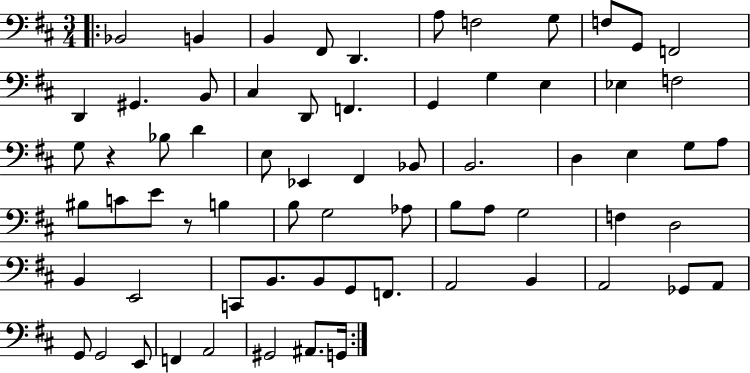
Bb2/h B2/q B2/q F#2/e D2/q. A3/e F3/h G3/e F3/e G2/e F2/h D2/q G#2/q. B2/e C#3/q D2/e F2/q. G2/q G3/q E3/q Eb3/q F3/h G3/e R/q Bb3/e D4/q E3/e Eb2/q F#2/q Bb2/e B2/h. D3/q E3/q G3/e A3/e B#3/e C4/e E4/e R/e B3/q B3/e G3/h Ab3/e B3/e A3/e G3/h F3/q D3/h B2/q E2/h C2/e B2/e. B2/e G2/e F2/e. A2/h B2/q A2/h Gb2/e A2/e G2/e G2/h E2/e F2/q A2/h G#2/h A#2/e. G2/s